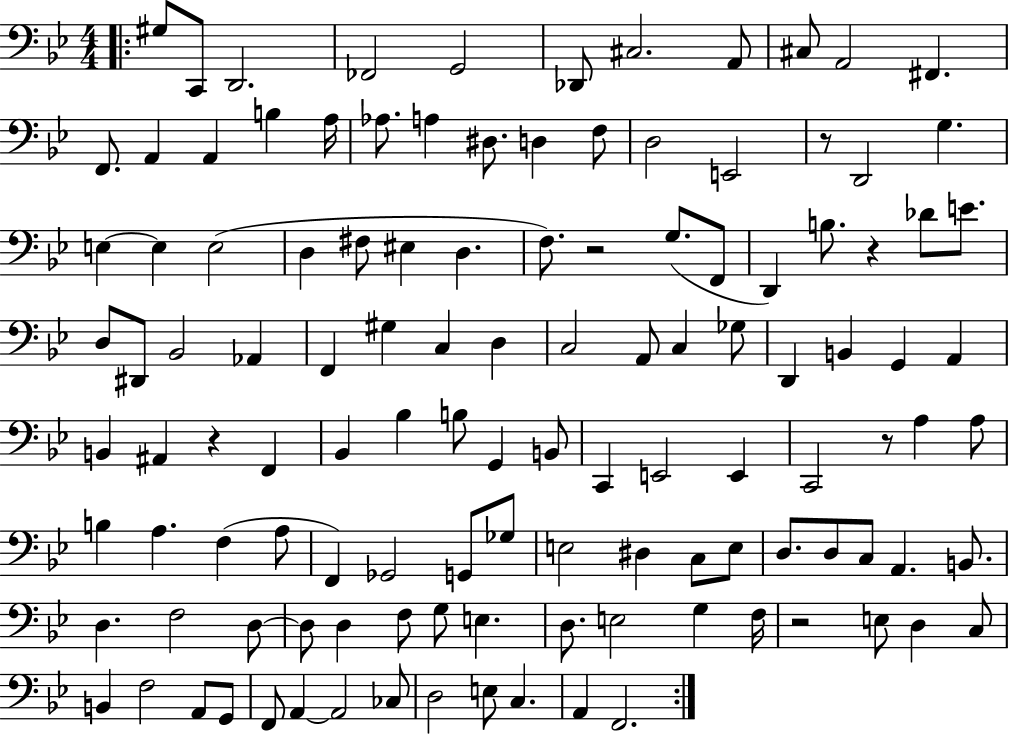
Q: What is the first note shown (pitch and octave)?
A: G#3